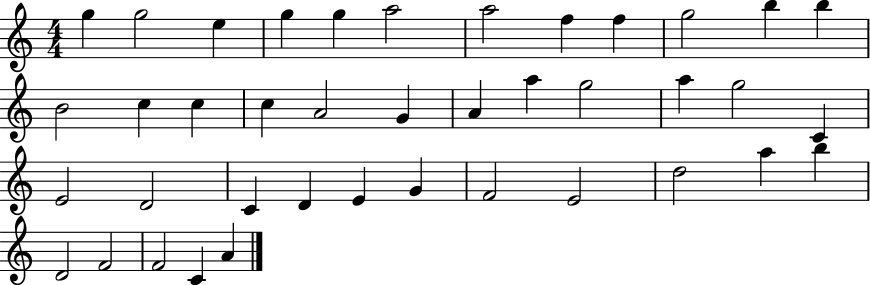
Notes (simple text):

G5/q G5/h E5/q G5/q G5/q A5/h A5/h F5/q F5/q G5/h B5/q B5/q B4/h C5/q C5/q C5/q A4/h G4/q A4/q A5/q G5/h A5/q G5/h C4/q E4/h D4/h C4/q D4/q E4/q G4/q F4/h E4/h D5/h A5/q B5/q D4/h F4/h F4/h C4/q A4/q